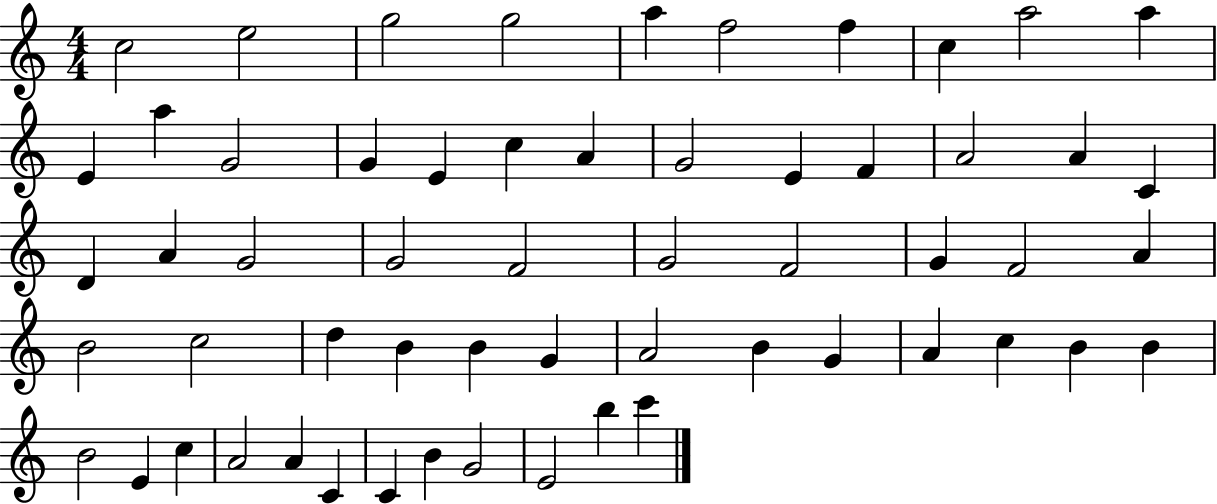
{
  \clef treble
  \numericTimeSignature
  \time 4/4
  \key c \major
  c''2 e''2 | g''2 g''2 | a''4 f''2 f''4 | c''4 a''2 a''4 | \break e'4 a''4 g'2 | g'4 e'4 c''4 a'4 | g'2 e'4 f'4 | a'2 a'4 c'4 | \break d'4 a'4 g'2 | g'2 f'2 | g'2 f'2 | g'4 f'2 a'4 | \break b'2 c''2 | d''4 b'4 b'4 g'4 | a'2 b'4 g'4 | a'4 c''4 b'4 b'4 | \break b'2 e'4 c''4 | a'2 a'4 c'4 | c'4 b'4 g'2 | e'2 b''4 c'''4 | \break \bar "|."
}